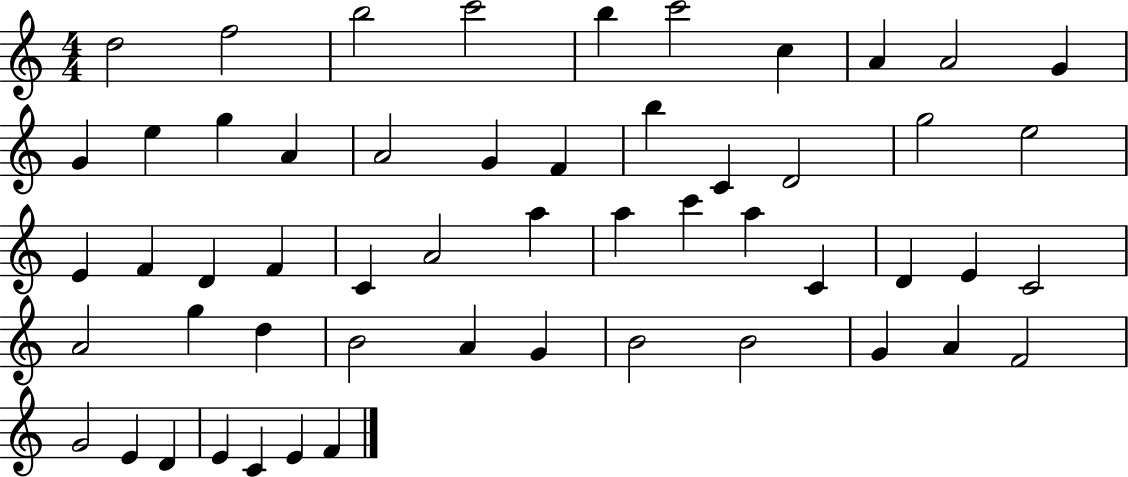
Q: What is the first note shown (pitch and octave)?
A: D5